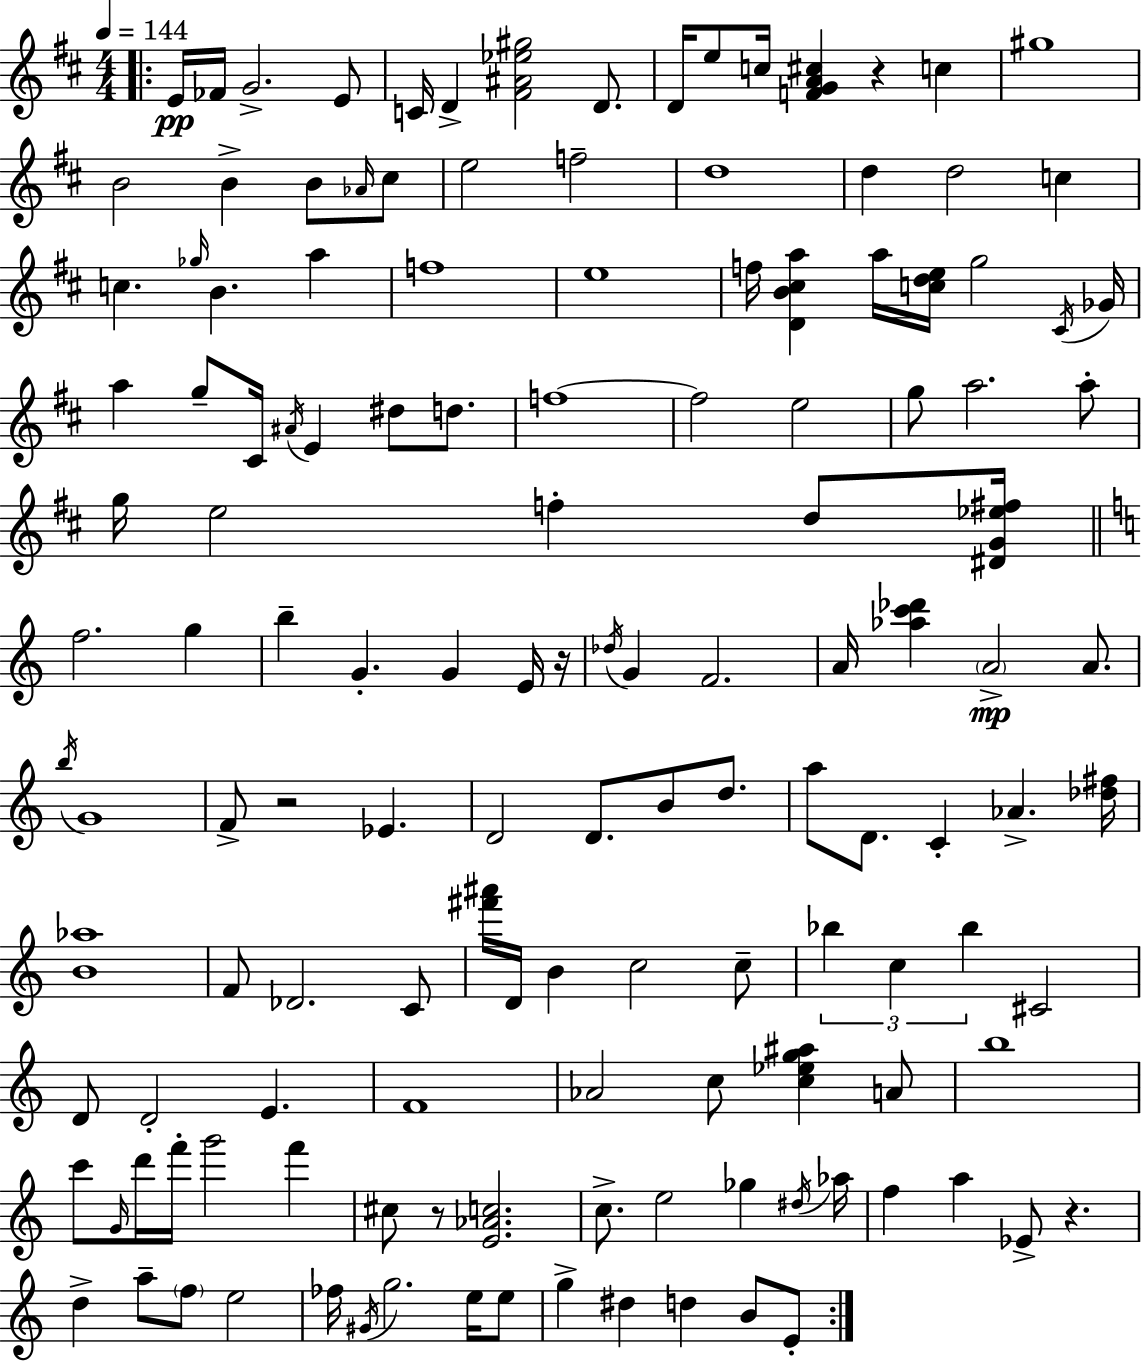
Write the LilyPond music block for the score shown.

{
  \clef treble
  \numericTimeSignature
  \time 4/4
  \key d \major
  \tempo 4 = 144
  \repeat volta 2 { \bar ".|:" e'16\pp fes'16 g'2.-> e'8 | c'16 d'4-> <fis' ais' ees'' gis''>2 d'8. | d'16 e''8 c''16 <f' g' a' cis''>4 r4 c''4 | gis''1 | \break b'2 b'4-> b'8 \grace { aes'16 } cis''8 | e''2 f''2-- | d''1 | d''4 d''2 c''4 | \break c''4. \grace { ges''16 } b'4. a''4 | f''1 | e''1 | f''16 <d' b' cis'' a''>4 a''16 <c'' d'' e''>16 g''2 \acciaccatura { cis'16 } ges'16 | \break a''4 g''8-- cis'16 \acciaccatura { ais'16 } e'4 dis''8 d''8. | f''1~ | f''2 e''2 | g''8 a''2. a''8-. | \break g''16 e''2 f''4-. d''8 <dis' g' ees'' fis''>16 | \bar "||" \break \key a \minor f''2. g''4 | b''4-- g'4.-. g'4 e'16 r16 | \acciaccatura { des''16 } g'4 f'2. | a'16 <aes'' c''' des'''>4 \parenthesize a'2->\mp a'8. | \break \acciaccatura { b''16 } g'1 | f'8-> r2 ees'4. | d'2 d'8. b'8 d''8. | a''8 d'8. c'4-. aes'4.-> <des'' fis''>16 | \break <b' aes''>1 | f'8 des'2. c'8 | <fis''' ais'''>16 d'16 b'4 c''2 c''8-- | \tuplet 3/2 { bes''4 c''4 bes''4 } cis'2 | \break d'8 d'2-. e'4. | f'1 | aes'2 c''8 <c'' ees'' g'' ais''>4 a'8 | b''1 | \break c'''8 \grace { g'16 } d'''16 f'''16-. g'''2 f'''4 | cis''8 r8 <e' aes' c''>2. | c''8.-> e''2 ges''4 \acciaccatura { dis''16 } aes''16 | f''4 a''4 ees'8-> r4. | \break d''4-> a''8-- \parenthesize f''8 e''2 | fes''16 \acciaccatura { gis'16 } g''2. e''16 e''8 | g''4-> dis''4 d''4 b'8 e'8-. | }
}